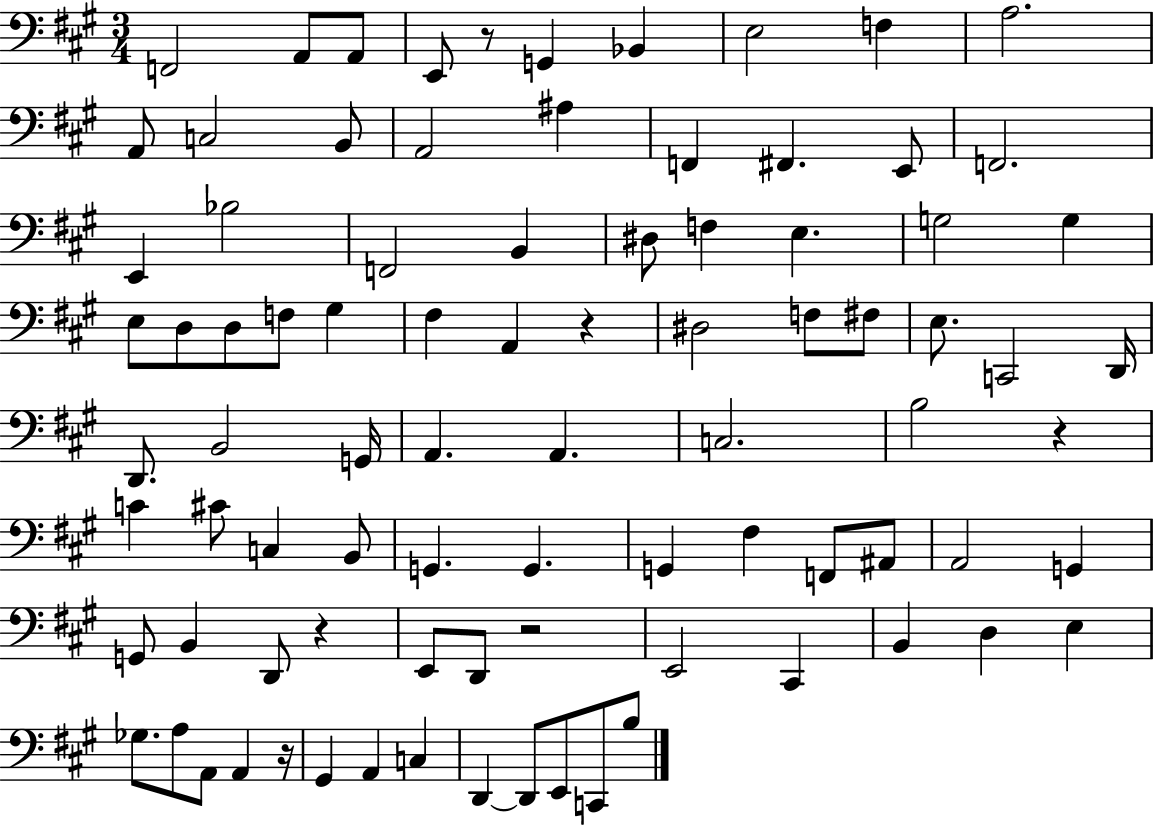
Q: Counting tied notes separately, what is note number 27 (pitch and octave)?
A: G3